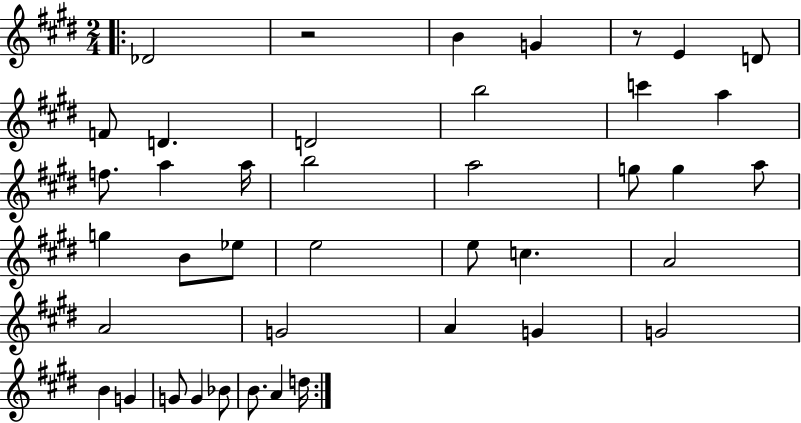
X:1
T:
M:2/4
L:1/8
K:E
|: _D4 | z4 | B2 =G2 | z E2 =D |
=F =D3 | =D4 | b4 | =c'2 a2 |
=f3/2 a2 a/2 | b4 | a4 | =g =g2 a |
=g2 B _e | e4 | e =c3 | A4 |
A4 | =G4 | A2 =G2 | =G4 |
B2 =G2 | =G =G2 _B | B3/2 A2 =d/2 :|